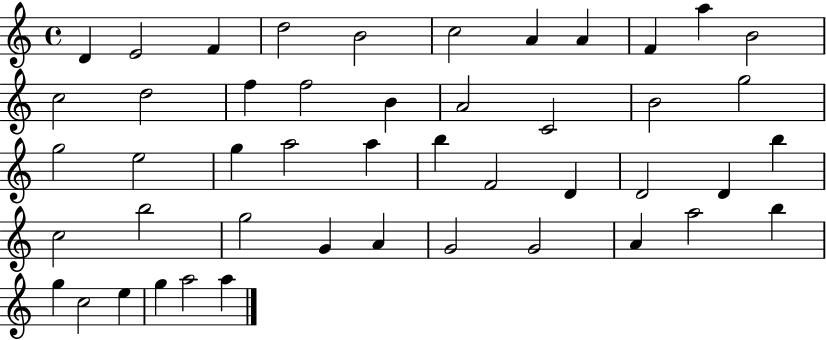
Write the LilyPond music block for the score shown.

{
  \clef treble
  \time 4/4
  \defaultTimeSignature
  \key c \major
  d'4 e'2 f'4 | d''2 b'2 | c''2 a'4 a'4 | f'4 a''4 b'2 | \break c''2 d''2 | f''4 f''2 b'4 | a'2 c'2 | b'2 g''2 | \break g''2 e''2 | g''4 a''2 a''4 | b''4 f'2 d'4 | d'2 d'4 b''4 | \break c''2 b''2 | g''2 g'4 a'4 | g'2 g'2 | a'4 a''2 b''4 | \break g''4 c''2 e''4 | g''4 a''2 a''4 | \bar "|."
}